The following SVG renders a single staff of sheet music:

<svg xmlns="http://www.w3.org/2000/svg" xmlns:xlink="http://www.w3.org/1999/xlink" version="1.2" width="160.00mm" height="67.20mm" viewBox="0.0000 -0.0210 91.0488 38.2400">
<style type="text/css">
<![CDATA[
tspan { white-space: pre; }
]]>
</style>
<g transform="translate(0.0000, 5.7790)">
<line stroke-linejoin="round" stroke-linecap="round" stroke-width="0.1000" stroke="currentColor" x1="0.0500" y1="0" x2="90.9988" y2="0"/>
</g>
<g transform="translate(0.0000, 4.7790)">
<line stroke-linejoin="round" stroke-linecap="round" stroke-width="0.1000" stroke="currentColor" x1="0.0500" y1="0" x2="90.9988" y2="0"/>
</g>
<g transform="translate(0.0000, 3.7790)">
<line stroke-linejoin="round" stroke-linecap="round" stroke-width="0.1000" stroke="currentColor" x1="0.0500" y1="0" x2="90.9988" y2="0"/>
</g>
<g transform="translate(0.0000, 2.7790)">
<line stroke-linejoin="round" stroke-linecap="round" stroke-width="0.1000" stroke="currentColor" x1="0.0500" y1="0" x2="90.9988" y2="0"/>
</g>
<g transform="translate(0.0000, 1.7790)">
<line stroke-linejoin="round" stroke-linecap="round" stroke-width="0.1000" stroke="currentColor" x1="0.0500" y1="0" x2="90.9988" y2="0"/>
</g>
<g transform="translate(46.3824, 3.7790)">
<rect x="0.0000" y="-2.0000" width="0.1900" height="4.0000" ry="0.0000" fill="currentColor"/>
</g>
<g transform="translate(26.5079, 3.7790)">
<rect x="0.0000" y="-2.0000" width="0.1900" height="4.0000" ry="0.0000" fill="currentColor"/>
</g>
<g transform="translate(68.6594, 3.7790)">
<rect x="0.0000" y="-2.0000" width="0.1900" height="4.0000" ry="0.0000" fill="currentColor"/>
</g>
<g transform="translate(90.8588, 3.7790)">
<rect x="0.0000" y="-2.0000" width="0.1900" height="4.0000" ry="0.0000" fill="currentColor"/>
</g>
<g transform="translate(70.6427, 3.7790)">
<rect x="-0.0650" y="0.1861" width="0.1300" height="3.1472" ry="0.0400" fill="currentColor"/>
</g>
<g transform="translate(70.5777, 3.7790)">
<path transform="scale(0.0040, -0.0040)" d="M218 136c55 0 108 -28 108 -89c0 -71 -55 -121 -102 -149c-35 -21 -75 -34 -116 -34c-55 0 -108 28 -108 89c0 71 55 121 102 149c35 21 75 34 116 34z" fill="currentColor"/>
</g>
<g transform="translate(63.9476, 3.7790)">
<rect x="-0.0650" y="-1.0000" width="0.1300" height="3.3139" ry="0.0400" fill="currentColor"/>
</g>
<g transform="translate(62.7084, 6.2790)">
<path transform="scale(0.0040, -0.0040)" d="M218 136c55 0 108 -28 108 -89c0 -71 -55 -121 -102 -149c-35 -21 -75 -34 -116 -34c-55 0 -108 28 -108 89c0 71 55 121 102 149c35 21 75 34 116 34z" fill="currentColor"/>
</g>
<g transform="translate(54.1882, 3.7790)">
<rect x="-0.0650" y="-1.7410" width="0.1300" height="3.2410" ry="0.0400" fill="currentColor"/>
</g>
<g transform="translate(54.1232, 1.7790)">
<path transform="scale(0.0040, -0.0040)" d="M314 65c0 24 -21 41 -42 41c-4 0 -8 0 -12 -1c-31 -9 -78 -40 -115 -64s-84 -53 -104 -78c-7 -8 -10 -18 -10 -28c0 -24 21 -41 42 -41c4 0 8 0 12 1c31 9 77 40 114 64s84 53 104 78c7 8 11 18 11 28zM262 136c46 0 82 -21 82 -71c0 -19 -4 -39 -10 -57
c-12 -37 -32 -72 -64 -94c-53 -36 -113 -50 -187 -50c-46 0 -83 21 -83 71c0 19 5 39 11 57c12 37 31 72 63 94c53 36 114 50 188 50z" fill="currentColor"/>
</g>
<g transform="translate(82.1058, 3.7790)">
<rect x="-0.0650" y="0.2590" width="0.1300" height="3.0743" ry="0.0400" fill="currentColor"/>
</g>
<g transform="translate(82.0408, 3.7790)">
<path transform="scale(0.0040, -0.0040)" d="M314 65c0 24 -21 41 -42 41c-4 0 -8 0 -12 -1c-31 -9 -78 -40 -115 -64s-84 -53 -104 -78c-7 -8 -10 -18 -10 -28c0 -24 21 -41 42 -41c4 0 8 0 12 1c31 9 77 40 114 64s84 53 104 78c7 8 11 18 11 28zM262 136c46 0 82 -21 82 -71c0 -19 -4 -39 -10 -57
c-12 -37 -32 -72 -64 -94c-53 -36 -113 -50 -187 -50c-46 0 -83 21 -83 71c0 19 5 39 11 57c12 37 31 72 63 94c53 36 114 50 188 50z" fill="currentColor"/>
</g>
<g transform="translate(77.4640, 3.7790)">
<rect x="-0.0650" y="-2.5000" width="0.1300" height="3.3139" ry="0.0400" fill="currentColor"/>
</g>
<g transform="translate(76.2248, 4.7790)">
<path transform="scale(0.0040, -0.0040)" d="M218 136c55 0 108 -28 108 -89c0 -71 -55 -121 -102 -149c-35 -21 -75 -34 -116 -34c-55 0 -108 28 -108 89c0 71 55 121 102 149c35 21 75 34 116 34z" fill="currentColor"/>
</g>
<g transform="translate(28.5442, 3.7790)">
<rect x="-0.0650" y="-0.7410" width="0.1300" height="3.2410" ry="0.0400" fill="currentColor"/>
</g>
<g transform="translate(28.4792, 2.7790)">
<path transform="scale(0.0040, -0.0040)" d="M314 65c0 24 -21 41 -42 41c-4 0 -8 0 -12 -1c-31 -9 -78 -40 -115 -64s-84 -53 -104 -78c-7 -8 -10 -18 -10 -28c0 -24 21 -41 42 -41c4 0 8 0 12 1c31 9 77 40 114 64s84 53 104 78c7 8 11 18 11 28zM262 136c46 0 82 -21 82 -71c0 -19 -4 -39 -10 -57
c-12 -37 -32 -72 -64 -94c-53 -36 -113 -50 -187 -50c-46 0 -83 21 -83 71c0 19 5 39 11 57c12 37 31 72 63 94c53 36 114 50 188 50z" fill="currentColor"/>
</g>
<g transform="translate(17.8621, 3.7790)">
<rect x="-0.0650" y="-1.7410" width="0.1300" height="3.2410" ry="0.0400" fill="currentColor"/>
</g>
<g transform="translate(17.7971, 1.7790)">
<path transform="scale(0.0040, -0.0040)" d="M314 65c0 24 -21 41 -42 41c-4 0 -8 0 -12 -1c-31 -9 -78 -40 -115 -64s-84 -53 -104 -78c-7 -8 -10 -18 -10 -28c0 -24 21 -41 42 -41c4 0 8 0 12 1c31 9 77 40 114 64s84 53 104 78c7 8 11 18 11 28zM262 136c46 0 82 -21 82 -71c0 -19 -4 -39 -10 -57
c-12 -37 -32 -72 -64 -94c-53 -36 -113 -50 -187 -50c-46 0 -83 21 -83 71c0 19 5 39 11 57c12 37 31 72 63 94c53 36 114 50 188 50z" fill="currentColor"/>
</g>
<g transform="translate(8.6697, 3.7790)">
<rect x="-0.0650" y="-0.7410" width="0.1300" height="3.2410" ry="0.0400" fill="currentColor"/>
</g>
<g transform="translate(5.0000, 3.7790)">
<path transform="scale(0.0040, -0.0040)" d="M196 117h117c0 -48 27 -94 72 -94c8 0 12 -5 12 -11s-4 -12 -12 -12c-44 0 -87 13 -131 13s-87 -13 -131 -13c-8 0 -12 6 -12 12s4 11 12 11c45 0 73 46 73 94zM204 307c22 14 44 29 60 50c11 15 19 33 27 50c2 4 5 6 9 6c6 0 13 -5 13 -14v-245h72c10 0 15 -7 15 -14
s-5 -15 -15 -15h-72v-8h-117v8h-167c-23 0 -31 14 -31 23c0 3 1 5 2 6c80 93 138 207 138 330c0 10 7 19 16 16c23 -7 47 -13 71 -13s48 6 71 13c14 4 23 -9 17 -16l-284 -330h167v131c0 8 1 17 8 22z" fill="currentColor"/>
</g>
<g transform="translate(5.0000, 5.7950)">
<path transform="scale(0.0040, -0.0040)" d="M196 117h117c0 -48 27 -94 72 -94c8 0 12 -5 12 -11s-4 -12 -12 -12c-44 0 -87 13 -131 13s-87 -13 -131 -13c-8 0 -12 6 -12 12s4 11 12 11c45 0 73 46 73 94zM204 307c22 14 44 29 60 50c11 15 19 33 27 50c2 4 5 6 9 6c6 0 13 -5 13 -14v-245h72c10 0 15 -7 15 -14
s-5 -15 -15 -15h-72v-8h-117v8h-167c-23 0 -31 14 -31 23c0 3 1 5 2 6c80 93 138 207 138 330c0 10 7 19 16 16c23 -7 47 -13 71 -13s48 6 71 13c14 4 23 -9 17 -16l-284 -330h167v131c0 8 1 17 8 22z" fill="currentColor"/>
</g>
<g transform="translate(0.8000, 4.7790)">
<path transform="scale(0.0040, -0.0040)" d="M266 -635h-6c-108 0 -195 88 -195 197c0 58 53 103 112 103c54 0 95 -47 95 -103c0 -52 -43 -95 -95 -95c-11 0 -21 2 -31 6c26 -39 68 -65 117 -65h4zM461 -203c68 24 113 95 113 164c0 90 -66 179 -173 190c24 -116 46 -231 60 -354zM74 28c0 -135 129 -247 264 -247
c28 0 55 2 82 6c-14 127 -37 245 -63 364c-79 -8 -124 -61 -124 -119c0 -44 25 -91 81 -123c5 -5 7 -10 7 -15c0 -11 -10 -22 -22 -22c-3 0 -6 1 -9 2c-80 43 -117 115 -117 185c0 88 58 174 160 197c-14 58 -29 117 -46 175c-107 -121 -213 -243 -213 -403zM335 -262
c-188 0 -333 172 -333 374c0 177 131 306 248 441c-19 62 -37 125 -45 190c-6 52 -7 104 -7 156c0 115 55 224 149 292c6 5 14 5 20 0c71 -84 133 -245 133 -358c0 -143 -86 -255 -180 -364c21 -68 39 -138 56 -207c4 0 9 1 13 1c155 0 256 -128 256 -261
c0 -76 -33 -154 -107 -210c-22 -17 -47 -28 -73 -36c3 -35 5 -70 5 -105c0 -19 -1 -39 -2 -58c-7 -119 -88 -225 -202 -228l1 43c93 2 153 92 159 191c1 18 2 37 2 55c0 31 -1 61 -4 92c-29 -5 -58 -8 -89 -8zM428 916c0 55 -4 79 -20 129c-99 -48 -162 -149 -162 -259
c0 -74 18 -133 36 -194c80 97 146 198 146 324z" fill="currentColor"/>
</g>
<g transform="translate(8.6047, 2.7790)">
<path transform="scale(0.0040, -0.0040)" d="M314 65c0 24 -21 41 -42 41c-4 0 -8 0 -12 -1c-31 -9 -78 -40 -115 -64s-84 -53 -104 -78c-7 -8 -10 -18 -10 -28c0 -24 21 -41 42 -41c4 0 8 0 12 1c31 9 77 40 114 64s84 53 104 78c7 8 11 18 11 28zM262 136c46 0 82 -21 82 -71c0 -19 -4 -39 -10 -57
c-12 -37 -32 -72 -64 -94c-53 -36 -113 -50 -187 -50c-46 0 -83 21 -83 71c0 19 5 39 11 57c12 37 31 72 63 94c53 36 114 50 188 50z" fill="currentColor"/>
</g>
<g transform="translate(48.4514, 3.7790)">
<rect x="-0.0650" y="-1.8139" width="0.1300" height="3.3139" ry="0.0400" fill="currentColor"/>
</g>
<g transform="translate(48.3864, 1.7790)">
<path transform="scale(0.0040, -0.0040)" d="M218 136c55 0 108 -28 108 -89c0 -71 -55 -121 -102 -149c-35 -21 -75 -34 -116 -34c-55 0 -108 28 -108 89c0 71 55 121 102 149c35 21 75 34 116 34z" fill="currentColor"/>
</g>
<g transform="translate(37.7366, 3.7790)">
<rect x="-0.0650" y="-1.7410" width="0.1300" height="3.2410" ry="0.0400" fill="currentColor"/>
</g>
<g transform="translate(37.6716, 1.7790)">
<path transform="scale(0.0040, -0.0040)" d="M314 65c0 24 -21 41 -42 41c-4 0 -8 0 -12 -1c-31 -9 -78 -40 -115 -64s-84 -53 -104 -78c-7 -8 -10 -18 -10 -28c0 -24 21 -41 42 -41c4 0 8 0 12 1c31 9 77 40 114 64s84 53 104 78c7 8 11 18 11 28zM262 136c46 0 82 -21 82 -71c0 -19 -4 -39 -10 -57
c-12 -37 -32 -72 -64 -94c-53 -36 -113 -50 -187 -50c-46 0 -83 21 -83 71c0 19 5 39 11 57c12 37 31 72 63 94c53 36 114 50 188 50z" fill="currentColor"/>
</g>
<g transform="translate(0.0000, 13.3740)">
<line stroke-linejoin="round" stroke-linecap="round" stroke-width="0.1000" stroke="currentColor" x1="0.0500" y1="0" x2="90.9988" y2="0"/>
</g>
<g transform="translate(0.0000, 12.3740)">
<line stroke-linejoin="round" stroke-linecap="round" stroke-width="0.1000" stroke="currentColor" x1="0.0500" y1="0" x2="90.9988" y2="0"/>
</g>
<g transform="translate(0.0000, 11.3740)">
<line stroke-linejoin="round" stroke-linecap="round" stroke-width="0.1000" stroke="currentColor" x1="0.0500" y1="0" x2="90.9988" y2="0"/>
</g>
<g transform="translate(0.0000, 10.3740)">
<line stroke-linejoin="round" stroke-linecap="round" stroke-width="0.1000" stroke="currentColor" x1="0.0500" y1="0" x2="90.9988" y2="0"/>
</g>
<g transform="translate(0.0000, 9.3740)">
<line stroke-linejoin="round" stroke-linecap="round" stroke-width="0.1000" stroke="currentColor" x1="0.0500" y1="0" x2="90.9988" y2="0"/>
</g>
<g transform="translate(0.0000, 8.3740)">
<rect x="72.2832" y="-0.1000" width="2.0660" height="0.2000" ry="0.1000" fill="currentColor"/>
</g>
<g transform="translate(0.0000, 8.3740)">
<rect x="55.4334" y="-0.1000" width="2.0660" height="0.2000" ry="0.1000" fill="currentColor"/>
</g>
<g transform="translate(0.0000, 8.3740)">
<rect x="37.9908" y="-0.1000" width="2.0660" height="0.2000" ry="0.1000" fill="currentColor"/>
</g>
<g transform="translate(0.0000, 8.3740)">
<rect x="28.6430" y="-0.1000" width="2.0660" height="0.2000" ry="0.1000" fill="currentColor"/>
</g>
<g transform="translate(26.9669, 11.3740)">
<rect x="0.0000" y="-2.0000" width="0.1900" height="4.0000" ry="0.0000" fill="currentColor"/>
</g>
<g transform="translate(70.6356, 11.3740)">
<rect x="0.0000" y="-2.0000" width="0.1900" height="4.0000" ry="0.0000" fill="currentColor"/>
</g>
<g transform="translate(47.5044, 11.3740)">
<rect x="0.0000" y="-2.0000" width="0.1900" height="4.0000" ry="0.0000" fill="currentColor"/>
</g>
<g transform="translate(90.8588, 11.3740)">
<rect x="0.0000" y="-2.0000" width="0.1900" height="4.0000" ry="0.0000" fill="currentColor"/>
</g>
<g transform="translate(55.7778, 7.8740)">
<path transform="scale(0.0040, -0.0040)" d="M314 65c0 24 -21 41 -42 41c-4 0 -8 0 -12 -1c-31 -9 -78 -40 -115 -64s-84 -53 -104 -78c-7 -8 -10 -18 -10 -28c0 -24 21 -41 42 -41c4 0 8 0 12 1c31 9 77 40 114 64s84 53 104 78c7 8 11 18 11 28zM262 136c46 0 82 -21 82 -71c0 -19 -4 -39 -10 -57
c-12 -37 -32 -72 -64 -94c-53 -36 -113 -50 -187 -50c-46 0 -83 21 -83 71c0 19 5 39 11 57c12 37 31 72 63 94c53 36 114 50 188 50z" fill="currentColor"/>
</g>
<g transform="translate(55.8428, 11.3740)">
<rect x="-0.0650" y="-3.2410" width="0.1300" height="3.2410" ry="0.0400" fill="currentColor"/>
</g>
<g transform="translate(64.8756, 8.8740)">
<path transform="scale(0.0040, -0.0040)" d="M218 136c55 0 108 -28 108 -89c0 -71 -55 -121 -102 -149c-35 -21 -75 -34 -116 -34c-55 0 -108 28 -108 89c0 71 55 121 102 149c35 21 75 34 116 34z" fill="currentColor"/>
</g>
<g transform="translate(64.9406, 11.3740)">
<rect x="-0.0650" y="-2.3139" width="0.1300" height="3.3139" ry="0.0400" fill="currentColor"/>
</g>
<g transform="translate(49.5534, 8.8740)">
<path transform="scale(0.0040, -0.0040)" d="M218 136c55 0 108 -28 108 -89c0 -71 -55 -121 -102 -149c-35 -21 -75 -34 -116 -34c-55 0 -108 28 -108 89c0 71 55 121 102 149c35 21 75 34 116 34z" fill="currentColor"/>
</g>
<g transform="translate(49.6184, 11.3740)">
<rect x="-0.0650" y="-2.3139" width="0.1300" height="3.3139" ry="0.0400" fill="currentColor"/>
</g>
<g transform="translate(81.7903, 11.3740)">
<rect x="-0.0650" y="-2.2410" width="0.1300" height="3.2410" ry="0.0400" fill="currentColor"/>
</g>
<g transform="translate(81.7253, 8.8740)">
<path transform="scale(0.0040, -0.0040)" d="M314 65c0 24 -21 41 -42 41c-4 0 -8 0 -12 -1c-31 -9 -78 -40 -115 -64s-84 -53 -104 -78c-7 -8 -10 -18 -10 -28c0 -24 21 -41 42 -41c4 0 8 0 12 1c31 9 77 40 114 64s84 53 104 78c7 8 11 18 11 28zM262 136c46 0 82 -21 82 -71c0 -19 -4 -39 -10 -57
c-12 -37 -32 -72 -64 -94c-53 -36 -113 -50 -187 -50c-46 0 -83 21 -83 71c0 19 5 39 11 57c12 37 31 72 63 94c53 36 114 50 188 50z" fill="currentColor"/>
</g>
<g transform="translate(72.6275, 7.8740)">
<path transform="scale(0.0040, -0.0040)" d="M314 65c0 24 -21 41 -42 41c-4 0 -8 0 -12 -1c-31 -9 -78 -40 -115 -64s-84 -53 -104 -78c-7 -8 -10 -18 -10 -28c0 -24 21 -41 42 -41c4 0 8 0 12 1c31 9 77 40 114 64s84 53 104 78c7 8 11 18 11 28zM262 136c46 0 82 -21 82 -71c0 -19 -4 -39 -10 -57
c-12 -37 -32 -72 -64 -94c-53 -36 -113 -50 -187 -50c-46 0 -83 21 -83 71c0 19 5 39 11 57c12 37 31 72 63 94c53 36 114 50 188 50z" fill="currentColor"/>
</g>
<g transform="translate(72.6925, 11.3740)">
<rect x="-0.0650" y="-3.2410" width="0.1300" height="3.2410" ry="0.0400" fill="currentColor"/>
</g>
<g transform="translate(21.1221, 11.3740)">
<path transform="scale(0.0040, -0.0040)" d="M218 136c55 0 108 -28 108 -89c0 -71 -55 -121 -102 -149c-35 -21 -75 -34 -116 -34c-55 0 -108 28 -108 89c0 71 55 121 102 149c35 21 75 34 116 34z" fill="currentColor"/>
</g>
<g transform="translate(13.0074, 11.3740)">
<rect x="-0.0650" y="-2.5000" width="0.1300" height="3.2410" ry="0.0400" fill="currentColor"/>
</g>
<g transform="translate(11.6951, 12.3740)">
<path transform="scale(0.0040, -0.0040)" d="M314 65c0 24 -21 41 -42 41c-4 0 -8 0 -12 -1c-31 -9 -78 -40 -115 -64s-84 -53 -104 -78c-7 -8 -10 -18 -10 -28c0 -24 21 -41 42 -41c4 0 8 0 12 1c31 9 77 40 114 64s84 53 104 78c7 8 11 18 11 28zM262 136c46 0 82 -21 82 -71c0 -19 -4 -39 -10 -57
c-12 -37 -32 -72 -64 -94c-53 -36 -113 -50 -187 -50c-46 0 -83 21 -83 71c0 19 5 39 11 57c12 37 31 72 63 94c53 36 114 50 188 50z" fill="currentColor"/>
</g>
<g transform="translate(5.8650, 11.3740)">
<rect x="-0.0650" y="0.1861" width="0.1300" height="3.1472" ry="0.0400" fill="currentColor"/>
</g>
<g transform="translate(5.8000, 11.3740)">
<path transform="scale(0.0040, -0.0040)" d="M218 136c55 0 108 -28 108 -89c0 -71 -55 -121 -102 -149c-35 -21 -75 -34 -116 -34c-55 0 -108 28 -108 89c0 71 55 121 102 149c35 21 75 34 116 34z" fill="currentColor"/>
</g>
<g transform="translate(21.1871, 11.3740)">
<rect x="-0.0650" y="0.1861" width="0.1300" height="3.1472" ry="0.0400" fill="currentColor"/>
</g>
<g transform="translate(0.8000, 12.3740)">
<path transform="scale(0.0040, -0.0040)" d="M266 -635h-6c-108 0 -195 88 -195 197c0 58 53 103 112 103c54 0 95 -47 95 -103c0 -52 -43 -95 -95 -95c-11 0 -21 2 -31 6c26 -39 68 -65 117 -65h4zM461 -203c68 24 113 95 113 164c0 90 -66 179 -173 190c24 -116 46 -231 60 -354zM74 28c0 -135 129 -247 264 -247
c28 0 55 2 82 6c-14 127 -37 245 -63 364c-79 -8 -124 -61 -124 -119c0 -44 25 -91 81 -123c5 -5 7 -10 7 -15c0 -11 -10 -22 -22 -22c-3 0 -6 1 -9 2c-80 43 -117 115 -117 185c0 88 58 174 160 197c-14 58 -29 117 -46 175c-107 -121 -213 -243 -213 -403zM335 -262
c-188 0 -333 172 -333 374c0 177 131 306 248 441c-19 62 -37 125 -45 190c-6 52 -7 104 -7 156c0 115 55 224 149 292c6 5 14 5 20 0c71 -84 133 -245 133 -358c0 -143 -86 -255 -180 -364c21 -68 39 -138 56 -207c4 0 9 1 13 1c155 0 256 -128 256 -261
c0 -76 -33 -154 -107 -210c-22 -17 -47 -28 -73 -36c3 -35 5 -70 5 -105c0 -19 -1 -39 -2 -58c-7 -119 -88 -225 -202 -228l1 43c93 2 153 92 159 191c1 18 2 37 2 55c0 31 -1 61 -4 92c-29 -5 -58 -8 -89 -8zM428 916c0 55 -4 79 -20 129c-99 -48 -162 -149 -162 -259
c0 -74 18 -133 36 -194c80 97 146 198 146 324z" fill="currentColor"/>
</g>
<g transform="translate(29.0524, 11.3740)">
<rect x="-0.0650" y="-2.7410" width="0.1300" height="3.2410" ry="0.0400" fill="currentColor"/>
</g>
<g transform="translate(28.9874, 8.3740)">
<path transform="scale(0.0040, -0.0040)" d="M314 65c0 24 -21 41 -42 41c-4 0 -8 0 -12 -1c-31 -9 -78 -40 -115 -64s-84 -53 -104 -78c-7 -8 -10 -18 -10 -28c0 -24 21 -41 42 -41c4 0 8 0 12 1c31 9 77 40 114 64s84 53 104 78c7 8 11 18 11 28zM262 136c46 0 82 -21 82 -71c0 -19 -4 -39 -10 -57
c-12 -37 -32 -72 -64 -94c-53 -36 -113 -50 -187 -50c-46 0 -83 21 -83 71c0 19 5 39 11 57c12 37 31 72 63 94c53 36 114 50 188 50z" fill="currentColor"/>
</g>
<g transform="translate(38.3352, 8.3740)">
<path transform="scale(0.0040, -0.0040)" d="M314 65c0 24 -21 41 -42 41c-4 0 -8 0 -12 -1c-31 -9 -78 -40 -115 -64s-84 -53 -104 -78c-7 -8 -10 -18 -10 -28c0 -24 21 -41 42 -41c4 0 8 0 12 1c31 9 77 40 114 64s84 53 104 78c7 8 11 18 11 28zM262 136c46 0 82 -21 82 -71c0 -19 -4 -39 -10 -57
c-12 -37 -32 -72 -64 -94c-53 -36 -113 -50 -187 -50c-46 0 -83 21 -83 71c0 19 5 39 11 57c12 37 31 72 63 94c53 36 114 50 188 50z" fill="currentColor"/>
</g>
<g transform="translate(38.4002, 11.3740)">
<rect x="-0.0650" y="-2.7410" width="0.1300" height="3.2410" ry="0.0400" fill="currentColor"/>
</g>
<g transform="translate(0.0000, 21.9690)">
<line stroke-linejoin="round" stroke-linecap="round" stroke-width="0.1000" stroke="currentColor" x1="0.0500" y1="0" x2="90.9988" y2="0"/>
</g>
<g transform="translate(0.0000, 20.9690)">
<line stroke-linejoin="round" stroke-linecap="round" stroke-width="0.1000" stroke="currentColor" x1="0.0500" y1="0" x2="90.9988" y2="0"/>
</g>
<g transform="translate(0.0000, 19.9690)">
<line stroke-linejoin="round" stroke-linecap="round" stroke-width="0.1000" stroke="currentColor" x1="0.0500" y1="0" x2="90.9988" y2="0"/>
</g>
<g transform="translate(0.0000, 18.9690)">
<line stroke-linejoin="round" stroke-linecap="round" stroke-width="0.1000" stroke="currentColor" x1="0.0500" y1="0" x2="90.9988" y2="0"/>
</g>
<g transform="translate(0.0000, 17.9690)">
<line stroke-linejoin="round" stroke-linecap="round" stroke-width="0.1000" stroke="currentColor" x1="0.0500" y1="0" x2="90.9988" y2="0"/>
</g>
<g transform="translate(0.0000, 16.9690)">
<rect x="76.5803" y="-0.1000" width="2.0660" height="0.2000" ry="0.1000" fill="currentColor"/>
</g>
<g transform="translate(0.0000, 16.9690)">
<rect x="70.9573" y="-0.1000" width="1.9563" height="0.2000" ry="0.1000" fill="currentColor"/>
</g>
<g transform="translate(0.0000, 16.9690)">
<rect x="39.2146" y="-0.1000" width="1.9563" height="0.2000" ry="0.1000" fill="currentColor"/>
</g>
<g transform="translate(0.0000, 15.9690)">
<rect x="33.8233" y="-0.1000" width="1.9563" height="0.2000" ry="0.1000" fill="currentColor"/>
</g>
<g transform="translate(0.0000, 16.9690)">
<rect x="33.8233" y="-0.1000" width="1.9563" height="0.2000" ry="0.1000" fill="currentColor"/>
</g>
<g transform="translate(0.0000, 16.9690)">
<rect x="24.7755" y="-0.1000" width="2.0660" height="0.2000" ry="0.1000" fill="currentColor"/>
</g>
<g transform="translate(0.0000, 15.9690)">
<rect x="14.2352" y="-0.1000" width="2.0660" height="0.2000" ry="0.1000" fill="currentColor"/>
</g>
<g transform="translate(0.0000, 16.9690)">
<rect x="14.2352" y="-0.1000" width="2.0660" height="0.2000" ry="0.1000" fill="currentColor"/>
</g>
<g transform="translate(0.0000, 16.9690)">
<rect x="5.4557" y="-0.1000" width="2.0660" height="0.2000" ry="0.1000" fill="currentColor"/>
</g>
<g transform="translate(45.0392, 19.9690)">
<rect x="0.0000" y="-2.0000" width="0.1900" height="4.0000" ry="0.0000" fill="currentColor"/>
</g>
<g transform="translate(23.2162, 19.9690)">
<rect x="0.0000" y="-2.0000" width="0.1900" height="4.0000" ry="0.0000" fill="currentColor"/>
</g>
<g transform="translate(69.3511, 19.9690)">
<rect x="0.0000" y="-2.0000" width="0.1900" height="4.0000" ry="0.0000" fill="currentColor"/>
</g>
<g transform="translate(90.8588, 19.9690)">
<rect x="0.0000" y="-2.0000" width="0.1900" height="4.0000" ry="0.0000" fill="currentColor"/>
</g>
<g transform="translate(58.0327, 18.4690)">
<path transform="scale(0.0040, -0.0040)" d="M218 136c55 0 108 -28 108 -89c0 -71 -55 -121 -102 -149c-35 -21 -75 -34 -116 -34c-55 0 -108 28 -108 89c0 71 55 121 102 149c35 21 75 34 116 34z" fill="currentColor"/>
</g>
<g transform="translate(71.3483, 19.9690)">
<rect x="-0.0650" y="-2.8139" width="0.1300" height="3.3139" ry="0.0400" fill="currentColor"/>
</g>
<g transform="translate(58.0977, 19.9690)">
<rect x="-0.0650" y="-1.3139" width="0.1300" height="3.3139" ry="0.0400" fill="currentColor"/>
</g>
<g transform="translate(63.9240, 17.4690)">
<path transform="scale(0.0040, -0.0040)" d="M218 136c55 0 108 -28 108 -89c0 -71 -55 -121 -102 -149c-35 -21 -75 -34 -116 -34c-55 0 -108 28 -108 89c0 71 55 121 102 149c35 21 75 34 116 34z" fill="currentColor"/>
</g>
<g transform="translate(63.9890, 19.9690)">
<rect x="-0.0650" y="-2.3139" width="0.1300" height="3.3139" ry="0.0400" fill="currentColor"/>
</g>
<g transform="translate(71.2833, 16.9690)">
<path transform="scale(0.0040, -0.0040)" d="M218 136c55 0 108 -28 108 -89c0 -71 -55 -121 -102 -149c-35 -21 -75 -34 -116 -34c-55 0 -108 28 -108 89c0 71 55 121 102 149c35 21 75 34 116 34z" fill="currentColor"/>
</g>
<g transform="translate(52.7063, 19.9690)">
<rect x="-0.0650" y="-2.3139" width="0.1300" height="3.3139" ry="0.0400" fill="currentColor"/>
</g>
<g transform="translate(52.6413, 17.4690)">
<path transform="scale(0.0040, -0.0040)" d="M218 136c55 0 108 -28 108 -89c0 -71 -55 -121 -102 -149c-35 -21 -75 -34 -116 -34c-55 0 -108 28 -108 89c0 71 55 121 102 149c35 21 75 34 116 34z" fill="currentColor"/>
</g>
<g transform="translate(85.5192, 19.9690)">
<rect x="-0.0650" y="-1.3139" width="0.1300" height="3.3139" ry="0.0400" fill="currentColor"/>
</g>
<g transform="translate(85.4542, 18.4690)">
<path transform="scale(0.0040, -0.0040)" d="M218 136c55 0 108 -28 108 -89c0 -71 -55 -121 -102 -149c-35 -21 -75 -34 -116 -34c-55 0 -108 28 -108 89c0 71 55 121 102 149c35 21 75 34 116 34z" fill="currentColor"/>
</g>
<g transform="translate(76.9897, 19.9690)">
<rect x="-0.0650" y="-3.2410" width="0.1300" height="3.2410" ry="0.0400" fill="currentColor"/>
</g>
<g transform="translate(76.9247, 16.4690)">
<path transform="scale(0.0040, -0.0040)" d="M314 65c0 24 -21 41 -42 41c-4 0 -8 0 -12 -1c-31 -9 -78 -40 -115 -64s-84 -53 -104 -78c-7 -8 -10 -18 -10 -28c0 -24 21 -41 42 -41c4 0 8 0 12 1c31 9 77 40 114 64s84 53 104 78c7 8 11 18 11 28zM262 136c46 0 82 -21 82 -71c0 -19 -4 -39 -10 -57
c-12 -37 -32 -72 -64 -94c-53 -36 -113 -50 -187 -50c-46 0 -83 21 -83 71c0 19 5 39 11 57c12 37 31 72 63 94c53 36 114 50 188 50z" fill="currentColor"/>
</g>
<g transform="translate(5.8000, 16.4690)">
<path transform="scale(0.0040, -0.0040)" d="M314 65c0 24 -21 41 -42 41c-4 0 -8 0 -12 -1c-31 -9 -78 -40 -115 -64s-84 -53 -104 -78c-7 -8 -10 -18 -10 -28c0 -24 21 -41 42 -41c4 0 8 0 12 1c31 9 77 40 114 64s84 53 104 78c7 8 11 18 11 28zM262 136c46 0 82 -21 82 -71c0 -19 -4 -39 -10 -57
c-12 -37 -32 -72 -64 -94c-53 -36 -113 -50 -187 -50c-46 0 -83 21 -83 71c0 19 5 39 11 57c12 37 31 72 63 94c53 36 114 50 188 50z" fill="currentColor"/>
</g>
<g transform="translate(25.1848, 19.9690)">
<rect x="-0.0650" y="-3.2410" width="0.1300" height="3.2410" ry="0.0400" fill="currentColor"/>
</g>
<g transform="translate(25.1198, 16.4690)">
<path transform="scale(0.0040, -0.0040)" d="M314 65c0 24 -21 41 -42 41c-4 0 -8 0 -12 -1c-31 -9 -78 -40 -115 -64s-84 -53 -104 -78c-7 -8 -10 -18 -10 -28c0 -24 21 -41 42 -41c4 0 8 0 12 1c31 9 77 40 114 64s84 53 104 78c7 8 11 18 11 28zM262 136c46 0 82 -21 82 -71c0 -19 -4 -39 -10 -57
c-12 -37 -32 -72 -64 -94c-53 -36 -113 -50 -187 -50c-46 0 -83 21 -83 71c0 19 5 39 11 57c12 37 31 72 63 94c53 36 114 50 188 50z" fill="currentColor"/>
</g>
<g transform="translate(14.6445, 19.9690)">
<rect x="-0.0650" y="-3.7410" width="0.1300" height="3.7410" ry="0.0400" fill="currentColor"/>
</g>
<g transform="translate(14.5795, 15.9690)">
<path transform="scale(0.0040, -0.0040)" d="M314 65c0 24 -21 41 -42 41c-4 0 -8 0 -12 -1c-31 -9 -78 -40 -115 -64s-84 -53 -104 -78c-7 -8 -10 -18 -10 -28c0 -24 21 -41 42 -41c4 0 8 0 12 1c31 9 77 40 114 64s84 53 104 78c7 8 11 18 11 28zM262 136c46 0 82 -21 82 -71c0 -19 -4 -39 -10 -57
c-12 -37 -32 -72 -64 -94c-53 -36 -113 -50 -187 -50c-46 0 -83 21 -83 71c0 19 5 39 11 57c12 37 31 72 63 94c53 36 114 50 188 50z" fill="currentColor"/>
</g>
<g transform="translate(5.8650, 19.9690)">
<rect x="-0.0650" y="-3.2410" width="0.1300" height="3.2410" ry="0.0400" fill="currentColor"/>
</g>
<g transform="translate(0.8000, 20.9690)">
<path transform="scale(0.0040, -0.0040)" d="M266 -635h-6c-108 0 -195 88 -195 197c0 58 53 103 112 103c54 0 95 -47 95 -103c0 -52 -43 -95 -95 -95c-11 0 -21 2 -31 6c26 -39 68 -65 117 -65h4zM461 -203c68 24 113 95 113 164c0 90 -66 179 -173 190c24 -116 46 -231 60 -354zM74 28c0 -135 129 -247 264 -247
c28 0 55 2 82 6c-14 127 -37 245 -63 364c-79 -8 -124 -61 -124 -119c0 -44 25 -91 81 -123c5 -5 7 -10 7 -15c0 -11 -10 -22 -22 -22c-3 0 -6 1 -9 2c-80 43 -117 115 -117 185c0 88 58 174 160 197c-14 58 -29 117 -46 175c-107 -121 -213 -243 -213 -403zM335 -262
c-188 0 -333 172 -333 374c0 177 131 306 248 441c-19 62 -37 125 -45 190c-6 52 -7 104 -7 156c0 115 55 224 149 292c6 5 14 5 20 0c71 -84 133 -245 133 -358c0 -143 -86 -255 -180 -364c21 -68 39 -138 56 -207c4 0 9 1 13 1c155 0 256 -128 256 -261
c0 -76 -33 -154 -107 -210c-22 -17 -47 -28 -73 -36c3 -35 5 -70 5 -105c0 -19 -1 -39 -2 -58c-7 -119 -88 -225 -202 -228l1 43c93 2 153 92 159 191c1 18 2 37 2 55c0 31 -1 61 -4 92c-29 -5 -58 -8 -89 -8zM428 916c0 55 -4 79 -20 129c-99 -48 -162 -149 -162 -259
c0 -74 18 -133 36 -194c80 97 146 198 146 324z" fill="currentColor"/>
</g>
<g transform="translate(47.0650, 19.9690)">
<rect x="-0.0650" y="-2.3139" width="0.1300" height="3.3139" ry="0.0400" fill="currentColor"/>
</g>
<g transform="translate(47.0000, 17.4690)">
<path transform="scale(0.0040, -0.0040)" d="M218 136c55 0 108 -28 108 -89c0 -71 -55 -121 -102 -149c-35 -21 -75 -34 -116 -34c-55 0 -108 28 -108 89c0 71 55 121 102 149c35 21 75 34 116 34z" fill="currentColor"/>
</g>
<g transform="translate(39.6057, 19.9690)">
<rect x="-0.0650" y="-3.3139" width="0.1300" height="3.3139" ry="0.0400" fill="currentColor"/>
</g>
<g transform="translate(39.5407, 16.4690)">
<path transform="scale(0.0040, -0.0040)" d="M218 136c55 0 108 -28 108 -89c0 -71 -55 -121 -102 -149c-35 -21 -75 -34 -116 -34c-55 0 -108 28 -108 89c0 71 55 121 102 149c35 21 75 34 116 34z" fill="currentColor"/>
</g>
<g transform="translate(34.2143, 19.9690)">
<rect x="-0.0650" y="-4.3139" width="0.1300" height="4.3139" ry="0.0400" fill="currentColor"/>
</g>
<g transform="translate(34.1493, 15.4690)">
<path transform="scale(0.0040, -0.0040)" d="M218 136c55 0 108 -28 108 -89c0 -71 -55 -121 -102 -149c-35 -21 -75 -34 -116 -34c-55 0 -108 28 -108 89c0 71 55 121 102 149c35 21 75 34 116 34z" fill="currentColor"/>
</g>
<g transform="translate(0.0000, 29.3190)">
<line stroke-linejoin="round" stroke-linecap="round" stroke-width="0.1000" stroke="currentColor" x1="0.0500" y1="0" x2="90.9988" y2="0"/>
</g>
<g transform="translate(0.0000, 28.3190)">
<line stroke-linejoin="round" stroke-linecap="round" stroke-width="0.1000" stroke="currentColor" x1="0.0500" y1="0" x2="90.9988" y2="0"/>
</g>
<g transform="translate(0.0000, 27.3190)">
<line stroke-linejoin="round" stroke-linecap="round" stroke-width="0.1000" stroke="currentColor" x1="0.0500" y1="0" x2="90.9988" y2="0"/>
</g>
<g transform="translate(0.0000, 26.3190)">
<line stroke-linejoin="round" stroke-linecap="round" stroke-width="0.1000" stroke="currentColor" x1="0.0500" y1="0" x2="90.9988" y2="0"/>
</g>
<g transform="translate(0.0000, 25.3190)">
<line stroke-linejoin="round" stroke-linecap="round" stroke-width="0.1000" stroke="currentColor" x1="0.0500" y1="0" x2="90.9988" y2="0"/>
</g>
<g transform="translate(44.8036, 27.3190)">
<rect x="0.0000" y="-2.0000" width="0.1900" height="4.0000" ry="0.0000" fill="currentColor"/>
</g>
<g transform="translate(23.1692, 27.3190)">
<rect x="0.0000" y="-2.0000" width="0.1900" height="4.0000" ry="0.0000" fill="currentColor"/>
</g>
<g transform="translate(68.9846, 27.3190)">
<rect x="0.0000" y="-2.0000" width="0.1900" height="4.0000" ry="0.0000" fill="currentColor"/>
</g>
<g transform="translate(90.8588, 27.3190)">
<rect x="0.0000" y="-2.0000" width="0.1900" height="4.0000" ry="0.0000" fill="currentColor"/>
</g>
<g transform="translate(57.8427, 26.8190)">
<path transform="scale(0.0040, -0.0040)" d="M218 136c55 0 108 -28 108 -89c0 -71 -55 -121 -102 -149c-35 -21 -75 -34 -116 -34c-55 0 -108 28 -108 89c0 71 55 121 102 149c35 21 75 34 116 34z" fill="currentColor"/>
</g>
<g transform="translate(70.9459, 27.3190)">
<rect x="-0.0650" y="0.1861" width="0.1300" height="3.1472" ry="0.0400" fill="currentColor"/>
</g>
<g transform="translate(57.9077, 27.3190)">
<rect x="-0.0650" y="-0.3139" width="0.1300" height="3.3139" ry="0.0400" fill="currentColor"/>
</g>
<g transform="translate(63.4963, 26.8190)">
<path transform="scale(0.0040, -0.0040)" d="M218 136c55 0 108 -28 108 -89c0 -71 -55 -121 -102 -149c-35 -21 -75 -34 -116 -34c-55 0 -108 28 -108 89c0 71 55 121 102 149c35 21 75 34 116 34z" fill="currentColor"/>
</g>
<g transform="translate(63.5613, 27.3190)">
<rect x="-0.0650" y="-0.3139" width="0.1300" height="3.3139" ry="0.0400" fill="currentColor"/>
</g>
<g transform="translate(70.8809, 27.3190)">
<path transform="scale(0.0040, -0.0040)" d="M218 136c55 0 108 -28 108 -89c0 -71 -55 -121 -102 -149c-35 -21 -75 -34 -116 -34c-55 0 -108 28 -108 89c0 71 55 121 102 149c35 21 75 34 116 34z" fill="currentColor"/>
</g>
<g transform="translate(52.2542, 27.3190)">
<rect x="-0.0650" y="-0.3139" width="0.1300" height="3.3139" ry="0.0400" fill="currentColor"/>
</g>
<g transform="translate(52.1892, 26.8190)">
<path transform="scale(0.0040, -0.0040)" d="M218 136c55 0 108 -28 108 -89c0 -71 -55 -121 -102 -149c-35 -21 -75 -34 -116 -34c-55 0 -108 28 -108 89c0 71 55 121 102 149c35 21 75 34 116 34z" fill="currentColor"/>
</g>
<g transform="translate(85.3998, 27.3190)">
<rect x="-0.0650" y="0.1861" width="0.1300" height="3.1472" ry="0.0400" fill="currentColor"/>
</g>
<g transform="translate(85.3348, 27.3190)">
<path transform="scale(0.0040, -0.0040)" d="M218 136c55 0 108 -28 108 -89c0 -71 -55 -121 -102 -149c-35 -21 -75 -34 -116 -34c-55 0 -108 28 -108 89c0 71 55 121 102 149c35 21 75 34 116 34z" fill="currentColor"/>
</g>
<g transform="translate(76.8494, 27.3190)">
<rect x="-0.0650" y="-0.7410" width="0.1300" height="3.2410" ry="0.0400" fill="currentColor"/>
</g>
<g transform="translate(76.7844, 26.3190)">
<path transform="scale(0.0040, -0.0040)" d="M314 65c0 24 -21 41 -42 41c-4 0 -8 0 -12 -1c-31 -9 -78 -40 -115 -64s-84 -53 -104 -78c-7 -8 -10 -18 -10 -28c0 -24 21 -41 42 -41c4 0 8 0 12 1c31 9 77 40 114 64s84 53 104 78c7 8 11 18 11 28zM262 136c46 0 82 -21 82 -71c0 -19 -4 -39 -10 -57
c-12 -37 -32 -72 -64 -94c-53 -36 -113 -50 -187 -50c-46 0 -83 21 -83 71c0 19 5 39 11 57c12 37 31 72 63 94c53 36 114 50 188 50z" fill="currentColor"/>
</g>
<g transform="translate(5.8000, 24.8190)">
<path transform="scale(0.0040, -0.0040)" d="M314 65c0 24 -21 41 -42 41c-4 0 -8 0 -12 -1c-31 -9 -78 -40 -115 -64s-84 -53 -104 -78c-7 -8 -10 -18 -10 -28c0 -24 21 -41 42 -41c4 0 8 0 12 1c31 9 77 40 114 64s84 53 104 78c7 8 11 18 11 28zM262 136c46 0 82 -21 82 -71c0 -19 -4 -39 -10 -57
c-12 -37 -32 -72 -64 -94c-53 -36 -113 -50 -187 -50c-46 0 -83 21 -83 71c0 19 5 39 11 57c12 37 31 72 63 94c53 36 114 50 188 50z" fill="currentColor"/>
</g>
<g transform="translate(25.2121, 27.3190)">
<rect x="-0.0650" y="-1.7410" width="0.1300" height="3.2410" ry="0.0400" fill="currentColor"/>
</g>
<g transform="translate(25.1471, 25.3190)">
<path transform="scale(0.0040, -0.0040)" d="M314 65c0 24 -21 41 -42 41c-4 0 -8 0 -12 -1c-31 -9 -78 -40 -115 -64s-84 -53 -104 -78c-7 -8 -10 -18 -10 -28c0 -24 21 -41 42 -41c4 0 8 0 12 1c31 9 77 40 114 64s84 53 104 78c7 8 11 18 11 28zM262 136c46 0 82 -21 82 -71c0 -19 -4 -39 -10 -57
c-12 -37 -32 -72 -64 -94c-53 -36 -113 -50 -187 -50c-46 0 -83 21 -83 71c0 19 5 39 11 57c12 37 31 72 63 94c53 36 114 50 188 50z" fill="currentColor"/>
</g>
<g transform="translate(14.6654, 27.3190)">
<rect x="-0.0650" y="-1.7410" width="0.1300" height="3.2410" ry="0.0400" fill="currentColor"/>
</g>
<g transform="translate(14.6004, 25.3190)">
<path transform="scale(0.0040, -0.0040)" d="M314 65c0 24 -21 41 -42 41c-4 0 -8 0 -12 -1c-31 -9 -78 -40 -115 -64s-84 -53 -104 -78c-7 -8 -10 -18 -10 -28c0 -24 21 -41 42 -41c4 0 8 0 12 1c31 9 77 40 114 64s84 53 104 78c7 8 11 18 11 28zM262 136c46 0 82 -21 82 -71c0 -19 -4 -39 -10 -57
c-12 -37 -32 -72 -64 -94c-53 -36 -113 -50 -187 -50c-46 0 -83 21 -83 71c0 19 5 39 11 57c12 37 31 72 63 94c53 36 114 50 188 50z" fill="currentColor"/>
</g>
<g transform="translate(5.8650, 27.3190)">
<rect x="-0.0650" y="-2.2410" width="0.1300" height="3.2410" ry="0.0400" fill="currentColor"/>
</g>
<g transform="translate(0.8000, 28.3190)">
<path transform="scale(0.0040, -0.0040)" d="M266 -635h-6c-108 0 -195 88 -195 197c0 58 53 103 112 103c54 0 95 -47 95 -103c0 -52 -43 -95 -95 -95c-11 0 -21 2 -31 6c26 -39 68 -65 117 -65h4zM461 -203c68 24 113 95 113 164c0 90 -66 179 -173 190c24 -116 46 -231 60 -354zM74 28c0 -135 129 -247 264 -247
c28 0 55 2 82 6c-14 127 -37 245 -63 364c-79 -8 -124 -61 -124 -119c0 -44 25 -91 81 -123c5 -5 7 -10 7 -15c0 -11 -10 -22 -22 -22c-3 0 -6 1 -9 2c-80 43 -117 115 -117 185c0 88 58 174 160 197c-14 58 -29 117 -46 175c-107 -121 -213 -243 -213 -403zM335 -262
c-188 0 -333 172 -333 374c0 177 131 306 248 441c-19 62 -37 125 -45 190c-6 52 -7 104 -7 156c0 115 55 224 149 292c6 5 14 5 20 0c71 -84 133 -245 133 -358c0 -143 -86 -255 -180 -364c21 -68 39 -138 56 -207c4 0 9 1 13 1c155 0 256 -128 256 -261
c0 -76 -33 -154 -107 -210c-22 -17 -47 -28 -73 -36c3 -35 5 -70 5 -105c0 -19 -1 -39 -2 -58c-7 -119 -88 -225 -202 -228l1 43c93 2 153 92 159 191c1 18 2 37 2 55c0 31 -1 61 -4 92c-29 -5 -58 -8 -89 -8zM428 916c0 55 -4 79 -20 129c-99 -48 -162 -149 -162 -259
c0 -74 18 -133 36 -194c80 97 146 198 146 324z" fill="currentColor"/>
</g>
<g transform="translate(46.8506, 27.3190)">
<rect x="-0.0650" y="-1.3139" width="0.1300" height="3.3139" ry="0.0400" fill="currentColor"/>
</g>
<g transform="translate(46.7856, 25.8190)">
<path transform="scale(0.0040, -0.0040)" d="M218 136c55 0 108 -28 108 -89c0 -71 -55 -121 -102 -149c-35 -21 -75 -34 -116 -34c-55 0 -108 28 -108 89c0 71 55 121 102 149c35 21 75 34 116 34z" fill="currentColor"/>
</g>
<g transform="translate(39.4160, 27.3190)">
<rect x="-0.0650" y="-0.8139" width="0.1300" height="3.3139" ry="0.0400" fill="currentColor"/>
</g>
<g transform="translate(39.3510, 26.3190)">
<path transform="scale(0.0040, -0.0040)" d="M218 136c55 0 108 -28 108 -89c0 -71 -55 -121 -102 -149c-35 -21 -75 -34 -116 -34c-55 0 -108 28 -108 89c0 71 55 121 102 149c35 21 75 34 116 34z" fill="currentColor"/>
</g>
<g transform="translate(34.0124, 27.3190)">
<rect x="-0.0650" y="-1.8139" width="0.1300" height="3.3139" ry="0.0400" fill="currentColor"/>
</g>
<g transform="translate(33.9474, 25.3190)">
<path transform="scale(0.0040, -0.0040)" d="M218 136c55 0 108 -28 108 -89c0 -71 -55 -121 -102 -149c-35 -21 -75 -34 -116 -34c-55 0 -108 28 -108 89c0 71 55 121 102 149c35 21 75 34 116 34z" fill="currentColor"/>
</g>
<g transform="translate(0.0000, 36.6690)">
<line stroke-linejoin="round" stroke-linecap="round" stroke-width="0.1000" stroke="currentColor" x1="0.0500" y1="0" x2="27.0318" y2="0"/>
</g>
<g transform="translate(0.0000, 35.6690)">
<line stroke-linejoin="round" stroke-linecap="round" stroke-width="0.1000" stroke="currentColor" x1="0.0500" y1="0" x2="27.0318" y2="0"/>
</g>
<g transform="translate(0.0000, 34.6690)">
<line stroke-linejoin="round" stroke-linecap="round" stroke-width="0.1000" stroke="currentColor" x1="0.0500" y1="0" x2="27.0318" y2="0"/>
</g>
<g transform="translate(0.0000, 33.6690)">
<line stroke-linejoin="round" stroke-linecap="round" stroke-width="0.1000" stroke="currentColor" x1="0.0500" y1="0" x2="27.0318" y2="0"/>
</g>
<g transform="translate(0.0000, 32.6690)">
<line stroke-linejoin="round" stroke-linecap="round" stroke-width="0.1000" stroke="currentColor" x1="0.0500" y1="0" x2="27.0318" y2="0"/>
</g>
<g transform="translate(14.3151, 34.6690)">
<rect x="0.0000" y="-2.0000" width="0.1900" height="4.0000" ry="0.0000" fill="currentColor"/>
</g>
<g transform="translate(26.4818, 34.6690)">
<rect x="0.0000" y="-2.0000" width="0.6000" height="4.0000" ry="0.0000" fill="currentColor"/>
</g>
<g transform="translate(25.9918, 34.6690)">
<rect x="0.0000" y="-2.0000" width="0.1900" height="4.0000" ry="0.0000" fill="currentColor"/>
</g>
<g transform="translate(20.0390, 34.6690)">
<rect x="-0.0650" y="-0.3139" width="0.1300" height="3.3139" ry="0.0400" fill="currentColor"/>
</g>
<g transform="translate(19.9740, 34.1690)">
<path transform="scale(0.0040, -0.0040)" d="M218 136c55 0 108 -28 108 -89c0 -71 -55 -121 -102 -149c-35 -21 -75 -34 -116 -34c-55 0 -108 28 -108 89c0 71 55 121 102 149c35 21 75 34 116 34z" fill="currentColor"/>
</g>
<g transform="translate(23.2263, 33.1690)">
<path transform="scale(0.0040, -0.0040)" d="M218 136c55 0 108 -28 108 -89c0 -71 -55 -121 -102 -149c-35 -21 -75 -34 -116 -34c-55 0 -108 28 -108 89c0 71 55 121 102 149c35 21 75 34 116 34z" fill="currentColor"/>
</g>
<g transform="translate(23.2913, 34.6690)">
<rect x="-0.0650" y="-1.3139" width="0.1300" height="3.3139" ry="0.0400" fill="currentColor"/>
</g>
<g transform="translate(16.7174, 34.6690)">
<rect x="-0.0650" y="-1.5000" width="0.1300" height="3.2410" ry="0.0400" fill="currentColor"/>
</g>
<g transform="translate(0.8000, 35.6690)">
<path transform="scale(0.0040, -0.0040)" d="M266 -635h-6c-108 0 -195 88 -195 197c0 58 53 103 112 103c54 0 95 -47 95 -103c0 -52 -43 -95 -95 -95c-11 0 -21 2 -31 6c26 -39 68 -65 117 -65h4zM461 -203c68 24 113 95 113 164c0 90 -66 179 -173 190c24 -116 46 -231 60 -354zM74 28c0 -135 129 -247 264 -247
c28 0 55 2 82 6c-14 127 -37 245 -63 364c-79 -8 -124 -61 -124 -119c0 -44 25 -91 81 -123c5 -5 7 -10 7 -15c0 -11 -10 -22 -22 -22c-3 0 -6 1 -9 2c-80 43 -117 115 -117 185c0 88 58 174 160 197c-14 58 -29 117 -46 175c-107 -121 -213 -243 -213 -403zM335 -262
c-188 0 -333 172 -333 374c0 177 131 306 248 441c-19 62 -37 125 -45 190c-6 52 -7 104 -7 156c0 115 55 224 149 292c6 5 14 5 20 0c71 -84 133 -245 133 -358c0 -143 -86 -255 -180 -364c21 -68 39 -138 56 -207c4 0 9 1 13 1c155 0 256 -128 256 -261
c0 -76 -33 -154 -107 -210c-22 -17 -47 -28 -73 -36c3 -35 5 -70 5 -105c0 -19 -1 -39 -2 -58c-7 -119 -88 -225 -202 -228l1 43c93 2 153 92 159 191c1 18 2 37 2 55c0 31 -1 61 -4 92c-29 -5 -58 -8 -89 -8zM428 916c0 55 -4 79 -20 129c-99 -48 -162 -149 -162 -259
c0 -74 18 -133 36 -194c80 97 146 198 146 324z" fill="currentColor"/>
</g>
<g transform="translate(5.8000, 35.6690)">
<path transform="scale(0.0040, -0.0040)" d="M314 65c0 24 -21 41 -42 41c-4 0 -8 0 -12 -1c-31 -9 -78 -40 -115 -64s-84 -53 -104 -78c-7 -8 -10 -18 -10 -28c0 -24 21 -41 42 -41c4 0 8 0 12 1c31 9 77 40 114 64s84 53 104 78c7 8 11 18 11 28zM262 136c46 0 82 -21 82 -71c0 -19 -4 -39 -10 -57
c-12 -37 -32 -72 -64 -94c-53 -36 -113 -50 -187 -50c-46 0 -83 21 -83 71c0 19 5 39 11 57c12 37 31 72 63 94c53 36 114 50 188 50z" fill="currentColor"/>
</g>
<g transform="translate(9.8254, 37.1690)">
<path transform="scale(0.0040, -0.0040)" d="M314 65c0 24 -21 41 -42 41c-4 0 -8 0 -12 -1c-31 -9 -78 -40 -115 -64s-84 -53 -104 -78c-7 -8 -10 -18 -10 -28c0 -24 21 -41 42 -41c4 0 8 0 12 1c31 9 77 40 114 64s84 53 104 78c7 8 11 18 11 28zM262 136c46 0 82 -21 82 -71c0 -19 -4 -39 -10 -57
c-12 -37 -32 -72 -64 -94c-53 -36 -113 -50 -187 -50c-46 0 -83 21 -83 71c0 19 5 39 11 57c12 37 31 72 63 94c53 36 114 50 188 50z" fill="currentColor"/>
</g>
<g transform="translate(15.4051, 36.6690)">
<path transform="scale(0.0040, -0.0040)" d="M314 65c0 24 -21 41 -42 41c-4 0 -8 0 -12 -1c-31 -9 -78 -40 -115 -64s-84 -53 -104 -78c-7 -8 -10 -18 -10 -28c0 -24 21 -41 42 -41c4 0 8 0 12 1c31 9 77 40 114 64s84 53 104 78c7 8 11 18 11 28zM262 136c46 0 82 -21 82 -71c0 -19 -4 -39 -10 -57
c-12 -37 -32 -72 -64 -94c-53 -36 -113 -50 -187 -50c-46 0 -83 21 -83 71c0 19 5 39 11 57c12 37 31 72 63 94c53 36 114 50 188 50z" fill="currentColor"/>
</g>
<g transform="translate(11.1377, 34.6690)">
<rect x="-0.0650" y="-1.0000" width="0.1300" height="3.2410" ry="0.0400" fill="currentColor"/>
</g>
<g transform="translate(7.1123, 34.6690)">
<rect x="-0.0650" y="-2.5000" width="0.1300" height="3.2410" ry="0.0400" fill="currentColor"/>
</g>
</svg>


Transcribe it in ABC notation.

X:1
T:
M:4/4
L:1/8
K:C
d4 f4 | d4 f4 | f2 f4 D2 | B2 G2 B4 |
B2 G4 B2 | a4 a4 | g2 b4 g2 | b4 g4 |
b4 c'4 | b4 d'2 b2 | g2 g2 e2 g2 | a2 b4 e2 |
g4 f4 | f4 f2 d2 | e2 c2 c2 c2 | B2 d4 B2 |
G4 D4 | E4 c2 e2 |]